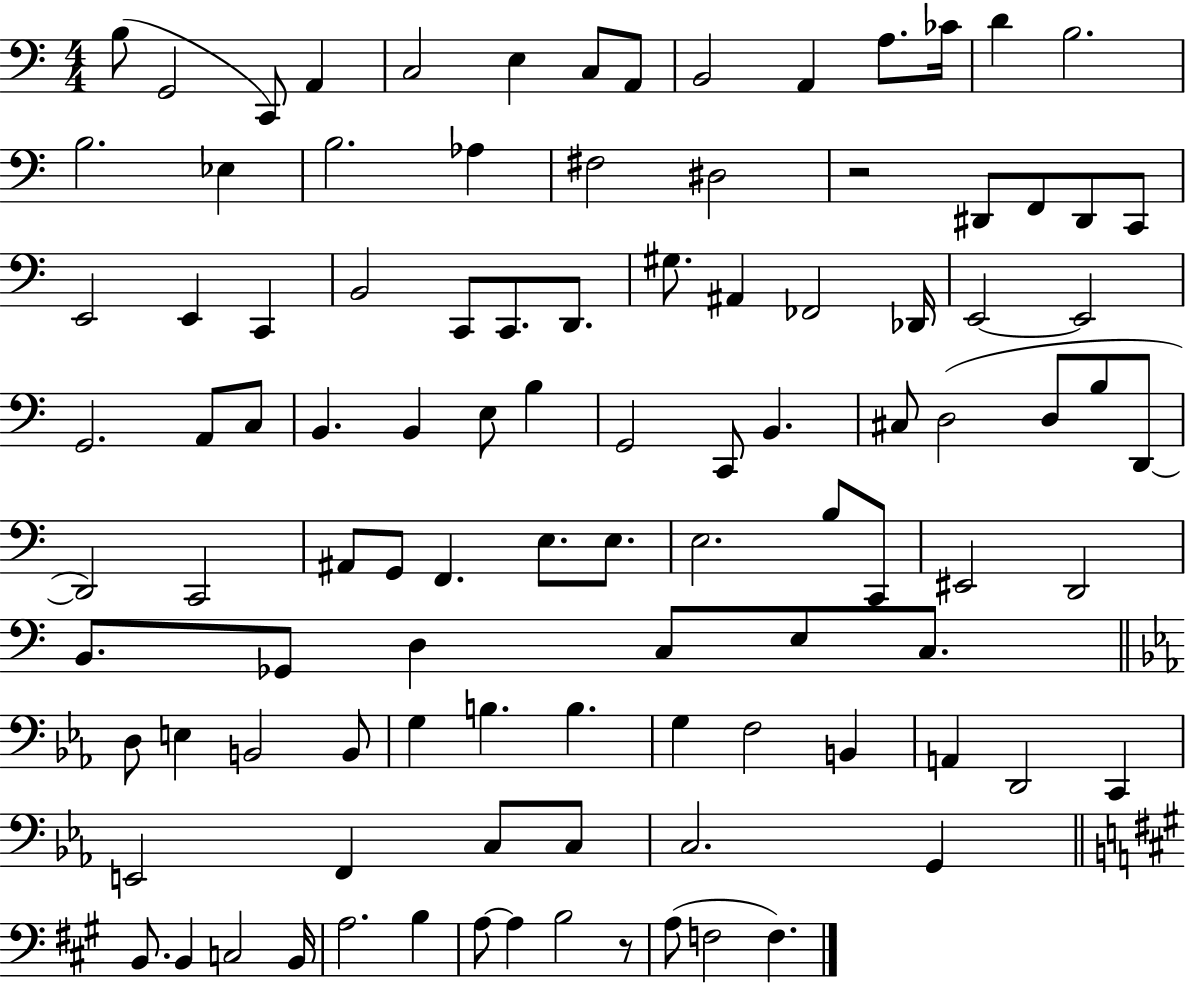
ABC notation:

X:1
T:
M:4/4
L:1/8
K:C clef=bass
(B, G,,4 C,,) A,,2 | C,4 E,2 C, A,, | B,,4 A,,2 A,3/2 _C/2 | D2 B,6 |
B,6 _E,2 | B,6 _A,2 | ^F,4 ^D,4 | z4 ^D,, F,, ^D,, C,, |
E,,4 E,,2 C,,2 | B,,4 C,, C,,3/2 D,,3/2 | ^G,3/2 ^A,,2 _F,,4 _D,,/2 | E,,4- E,,4 |
G,,6 A,, C, | B,,3 B,,2 E, B,2 | G,,4 C,, B,,3 | ^C, (D,4 D, B, D,,- |
D,,4) C,,4 | ^A,, G,, F,,3 E,3/2 E,3/2 | E,6 B, C,, | ^E,,4 D,,4 |
B,,3/2 _G,, D,2 C, E, C,3/2 ||
K:Eb clef=bass
D, =E,2 =B,,4 =B,, | G,2 =B,3 =B,3 | G,2 F,4 =B,,2 | =A,,2 D,,4 C,,2 |
=E,,4 F,,2 C, C, | C,6 G,,2 ||
K:A clef=bass
B,,3/2 B,,2 =C,4 B,,/2 | A,6 B,2 | A,- A,2 B,4 z | (A, =F,4 =F,3) |]